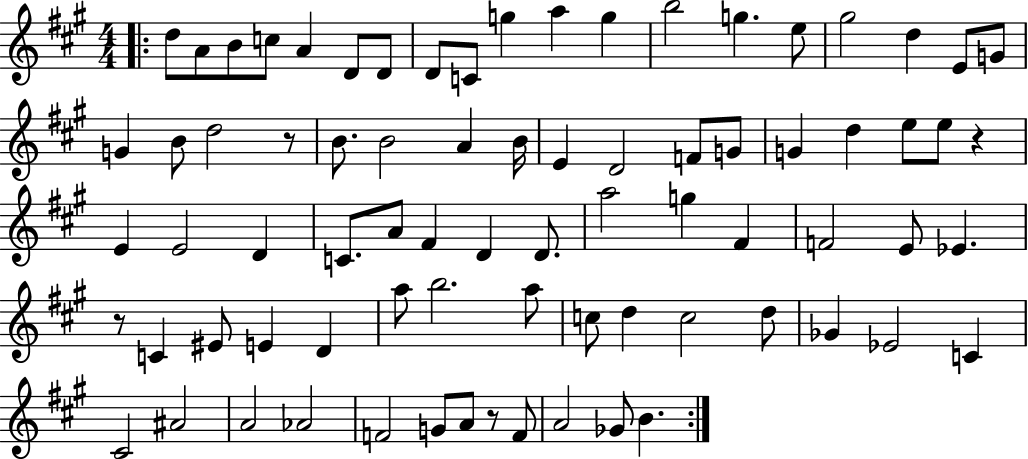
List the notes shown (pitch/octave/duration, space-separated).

D5/e A4/e B4/e C5/e A4/q D4/e D4/e D4/e C4/e G5/q A5/q G5/q B5/h G5/q. E5/e G#5/h D5/q E4/e G4/e G4/q B4/e D5/h R/e B4/e. B4/h A4/q B4/s E4/q D4/h F4/e G4/e G4/q D5/q E5/e E5/e R/q E4/q E4/h D4/q C4/e. A4/e F#4/q D4/q D4/e. A5/h G5/q F#4/q F4/h E4/e Eb4/q. R/e C4/q E#4/e E4/q D4/q A5/e B5/h. A5/e C5/e D5/q C5/h D5/e Gb4/q Eb4/h C4/q C#4/h A#4/h A4/h Ab4/h F4/h G4/e A4/e R/e F4/e A4/h Gb4/e B4/q.